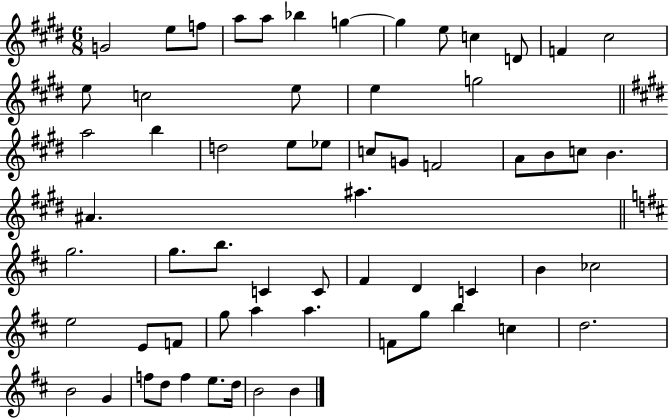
{
  \clef treble
  \numericTimeSignature
  \time 6/8
  \key e \major
  g'2 e''8 f''8 | a''8 a''8 bes''4 g''4~ | g''4 e''8 c''4 d'8 | f'4 cis''2 | \break e''8 c''2 e''8 | e''4 g''2 | \bar "||" \break \key e \major a''2 b''4 | d''2 e''8 ees''8 | c''8 g'8 f'2 | a'8 b'8 c''8 b'4. | \break ais'4. ais''4. | \bar "||" \break \key d \major g''2. | g''8. b''8. c'4 c'8 | fis'4 d'4 c'4 | b'4 ces''2 | \break e''2 e'8 f'8 | g''8 a''4 a''4. | f'8 g''8 b''4 c''4 | d''2. | \break b'2 g'4 | f''8 d''8 f''4 e''8. d''16 | b'2 b'4 | \bar "|."
}